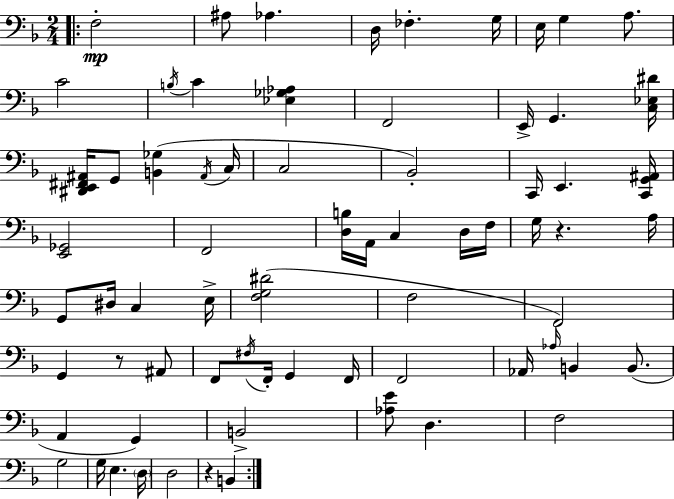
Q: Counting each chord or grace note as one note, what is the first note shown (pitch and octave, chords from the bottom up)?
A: F3